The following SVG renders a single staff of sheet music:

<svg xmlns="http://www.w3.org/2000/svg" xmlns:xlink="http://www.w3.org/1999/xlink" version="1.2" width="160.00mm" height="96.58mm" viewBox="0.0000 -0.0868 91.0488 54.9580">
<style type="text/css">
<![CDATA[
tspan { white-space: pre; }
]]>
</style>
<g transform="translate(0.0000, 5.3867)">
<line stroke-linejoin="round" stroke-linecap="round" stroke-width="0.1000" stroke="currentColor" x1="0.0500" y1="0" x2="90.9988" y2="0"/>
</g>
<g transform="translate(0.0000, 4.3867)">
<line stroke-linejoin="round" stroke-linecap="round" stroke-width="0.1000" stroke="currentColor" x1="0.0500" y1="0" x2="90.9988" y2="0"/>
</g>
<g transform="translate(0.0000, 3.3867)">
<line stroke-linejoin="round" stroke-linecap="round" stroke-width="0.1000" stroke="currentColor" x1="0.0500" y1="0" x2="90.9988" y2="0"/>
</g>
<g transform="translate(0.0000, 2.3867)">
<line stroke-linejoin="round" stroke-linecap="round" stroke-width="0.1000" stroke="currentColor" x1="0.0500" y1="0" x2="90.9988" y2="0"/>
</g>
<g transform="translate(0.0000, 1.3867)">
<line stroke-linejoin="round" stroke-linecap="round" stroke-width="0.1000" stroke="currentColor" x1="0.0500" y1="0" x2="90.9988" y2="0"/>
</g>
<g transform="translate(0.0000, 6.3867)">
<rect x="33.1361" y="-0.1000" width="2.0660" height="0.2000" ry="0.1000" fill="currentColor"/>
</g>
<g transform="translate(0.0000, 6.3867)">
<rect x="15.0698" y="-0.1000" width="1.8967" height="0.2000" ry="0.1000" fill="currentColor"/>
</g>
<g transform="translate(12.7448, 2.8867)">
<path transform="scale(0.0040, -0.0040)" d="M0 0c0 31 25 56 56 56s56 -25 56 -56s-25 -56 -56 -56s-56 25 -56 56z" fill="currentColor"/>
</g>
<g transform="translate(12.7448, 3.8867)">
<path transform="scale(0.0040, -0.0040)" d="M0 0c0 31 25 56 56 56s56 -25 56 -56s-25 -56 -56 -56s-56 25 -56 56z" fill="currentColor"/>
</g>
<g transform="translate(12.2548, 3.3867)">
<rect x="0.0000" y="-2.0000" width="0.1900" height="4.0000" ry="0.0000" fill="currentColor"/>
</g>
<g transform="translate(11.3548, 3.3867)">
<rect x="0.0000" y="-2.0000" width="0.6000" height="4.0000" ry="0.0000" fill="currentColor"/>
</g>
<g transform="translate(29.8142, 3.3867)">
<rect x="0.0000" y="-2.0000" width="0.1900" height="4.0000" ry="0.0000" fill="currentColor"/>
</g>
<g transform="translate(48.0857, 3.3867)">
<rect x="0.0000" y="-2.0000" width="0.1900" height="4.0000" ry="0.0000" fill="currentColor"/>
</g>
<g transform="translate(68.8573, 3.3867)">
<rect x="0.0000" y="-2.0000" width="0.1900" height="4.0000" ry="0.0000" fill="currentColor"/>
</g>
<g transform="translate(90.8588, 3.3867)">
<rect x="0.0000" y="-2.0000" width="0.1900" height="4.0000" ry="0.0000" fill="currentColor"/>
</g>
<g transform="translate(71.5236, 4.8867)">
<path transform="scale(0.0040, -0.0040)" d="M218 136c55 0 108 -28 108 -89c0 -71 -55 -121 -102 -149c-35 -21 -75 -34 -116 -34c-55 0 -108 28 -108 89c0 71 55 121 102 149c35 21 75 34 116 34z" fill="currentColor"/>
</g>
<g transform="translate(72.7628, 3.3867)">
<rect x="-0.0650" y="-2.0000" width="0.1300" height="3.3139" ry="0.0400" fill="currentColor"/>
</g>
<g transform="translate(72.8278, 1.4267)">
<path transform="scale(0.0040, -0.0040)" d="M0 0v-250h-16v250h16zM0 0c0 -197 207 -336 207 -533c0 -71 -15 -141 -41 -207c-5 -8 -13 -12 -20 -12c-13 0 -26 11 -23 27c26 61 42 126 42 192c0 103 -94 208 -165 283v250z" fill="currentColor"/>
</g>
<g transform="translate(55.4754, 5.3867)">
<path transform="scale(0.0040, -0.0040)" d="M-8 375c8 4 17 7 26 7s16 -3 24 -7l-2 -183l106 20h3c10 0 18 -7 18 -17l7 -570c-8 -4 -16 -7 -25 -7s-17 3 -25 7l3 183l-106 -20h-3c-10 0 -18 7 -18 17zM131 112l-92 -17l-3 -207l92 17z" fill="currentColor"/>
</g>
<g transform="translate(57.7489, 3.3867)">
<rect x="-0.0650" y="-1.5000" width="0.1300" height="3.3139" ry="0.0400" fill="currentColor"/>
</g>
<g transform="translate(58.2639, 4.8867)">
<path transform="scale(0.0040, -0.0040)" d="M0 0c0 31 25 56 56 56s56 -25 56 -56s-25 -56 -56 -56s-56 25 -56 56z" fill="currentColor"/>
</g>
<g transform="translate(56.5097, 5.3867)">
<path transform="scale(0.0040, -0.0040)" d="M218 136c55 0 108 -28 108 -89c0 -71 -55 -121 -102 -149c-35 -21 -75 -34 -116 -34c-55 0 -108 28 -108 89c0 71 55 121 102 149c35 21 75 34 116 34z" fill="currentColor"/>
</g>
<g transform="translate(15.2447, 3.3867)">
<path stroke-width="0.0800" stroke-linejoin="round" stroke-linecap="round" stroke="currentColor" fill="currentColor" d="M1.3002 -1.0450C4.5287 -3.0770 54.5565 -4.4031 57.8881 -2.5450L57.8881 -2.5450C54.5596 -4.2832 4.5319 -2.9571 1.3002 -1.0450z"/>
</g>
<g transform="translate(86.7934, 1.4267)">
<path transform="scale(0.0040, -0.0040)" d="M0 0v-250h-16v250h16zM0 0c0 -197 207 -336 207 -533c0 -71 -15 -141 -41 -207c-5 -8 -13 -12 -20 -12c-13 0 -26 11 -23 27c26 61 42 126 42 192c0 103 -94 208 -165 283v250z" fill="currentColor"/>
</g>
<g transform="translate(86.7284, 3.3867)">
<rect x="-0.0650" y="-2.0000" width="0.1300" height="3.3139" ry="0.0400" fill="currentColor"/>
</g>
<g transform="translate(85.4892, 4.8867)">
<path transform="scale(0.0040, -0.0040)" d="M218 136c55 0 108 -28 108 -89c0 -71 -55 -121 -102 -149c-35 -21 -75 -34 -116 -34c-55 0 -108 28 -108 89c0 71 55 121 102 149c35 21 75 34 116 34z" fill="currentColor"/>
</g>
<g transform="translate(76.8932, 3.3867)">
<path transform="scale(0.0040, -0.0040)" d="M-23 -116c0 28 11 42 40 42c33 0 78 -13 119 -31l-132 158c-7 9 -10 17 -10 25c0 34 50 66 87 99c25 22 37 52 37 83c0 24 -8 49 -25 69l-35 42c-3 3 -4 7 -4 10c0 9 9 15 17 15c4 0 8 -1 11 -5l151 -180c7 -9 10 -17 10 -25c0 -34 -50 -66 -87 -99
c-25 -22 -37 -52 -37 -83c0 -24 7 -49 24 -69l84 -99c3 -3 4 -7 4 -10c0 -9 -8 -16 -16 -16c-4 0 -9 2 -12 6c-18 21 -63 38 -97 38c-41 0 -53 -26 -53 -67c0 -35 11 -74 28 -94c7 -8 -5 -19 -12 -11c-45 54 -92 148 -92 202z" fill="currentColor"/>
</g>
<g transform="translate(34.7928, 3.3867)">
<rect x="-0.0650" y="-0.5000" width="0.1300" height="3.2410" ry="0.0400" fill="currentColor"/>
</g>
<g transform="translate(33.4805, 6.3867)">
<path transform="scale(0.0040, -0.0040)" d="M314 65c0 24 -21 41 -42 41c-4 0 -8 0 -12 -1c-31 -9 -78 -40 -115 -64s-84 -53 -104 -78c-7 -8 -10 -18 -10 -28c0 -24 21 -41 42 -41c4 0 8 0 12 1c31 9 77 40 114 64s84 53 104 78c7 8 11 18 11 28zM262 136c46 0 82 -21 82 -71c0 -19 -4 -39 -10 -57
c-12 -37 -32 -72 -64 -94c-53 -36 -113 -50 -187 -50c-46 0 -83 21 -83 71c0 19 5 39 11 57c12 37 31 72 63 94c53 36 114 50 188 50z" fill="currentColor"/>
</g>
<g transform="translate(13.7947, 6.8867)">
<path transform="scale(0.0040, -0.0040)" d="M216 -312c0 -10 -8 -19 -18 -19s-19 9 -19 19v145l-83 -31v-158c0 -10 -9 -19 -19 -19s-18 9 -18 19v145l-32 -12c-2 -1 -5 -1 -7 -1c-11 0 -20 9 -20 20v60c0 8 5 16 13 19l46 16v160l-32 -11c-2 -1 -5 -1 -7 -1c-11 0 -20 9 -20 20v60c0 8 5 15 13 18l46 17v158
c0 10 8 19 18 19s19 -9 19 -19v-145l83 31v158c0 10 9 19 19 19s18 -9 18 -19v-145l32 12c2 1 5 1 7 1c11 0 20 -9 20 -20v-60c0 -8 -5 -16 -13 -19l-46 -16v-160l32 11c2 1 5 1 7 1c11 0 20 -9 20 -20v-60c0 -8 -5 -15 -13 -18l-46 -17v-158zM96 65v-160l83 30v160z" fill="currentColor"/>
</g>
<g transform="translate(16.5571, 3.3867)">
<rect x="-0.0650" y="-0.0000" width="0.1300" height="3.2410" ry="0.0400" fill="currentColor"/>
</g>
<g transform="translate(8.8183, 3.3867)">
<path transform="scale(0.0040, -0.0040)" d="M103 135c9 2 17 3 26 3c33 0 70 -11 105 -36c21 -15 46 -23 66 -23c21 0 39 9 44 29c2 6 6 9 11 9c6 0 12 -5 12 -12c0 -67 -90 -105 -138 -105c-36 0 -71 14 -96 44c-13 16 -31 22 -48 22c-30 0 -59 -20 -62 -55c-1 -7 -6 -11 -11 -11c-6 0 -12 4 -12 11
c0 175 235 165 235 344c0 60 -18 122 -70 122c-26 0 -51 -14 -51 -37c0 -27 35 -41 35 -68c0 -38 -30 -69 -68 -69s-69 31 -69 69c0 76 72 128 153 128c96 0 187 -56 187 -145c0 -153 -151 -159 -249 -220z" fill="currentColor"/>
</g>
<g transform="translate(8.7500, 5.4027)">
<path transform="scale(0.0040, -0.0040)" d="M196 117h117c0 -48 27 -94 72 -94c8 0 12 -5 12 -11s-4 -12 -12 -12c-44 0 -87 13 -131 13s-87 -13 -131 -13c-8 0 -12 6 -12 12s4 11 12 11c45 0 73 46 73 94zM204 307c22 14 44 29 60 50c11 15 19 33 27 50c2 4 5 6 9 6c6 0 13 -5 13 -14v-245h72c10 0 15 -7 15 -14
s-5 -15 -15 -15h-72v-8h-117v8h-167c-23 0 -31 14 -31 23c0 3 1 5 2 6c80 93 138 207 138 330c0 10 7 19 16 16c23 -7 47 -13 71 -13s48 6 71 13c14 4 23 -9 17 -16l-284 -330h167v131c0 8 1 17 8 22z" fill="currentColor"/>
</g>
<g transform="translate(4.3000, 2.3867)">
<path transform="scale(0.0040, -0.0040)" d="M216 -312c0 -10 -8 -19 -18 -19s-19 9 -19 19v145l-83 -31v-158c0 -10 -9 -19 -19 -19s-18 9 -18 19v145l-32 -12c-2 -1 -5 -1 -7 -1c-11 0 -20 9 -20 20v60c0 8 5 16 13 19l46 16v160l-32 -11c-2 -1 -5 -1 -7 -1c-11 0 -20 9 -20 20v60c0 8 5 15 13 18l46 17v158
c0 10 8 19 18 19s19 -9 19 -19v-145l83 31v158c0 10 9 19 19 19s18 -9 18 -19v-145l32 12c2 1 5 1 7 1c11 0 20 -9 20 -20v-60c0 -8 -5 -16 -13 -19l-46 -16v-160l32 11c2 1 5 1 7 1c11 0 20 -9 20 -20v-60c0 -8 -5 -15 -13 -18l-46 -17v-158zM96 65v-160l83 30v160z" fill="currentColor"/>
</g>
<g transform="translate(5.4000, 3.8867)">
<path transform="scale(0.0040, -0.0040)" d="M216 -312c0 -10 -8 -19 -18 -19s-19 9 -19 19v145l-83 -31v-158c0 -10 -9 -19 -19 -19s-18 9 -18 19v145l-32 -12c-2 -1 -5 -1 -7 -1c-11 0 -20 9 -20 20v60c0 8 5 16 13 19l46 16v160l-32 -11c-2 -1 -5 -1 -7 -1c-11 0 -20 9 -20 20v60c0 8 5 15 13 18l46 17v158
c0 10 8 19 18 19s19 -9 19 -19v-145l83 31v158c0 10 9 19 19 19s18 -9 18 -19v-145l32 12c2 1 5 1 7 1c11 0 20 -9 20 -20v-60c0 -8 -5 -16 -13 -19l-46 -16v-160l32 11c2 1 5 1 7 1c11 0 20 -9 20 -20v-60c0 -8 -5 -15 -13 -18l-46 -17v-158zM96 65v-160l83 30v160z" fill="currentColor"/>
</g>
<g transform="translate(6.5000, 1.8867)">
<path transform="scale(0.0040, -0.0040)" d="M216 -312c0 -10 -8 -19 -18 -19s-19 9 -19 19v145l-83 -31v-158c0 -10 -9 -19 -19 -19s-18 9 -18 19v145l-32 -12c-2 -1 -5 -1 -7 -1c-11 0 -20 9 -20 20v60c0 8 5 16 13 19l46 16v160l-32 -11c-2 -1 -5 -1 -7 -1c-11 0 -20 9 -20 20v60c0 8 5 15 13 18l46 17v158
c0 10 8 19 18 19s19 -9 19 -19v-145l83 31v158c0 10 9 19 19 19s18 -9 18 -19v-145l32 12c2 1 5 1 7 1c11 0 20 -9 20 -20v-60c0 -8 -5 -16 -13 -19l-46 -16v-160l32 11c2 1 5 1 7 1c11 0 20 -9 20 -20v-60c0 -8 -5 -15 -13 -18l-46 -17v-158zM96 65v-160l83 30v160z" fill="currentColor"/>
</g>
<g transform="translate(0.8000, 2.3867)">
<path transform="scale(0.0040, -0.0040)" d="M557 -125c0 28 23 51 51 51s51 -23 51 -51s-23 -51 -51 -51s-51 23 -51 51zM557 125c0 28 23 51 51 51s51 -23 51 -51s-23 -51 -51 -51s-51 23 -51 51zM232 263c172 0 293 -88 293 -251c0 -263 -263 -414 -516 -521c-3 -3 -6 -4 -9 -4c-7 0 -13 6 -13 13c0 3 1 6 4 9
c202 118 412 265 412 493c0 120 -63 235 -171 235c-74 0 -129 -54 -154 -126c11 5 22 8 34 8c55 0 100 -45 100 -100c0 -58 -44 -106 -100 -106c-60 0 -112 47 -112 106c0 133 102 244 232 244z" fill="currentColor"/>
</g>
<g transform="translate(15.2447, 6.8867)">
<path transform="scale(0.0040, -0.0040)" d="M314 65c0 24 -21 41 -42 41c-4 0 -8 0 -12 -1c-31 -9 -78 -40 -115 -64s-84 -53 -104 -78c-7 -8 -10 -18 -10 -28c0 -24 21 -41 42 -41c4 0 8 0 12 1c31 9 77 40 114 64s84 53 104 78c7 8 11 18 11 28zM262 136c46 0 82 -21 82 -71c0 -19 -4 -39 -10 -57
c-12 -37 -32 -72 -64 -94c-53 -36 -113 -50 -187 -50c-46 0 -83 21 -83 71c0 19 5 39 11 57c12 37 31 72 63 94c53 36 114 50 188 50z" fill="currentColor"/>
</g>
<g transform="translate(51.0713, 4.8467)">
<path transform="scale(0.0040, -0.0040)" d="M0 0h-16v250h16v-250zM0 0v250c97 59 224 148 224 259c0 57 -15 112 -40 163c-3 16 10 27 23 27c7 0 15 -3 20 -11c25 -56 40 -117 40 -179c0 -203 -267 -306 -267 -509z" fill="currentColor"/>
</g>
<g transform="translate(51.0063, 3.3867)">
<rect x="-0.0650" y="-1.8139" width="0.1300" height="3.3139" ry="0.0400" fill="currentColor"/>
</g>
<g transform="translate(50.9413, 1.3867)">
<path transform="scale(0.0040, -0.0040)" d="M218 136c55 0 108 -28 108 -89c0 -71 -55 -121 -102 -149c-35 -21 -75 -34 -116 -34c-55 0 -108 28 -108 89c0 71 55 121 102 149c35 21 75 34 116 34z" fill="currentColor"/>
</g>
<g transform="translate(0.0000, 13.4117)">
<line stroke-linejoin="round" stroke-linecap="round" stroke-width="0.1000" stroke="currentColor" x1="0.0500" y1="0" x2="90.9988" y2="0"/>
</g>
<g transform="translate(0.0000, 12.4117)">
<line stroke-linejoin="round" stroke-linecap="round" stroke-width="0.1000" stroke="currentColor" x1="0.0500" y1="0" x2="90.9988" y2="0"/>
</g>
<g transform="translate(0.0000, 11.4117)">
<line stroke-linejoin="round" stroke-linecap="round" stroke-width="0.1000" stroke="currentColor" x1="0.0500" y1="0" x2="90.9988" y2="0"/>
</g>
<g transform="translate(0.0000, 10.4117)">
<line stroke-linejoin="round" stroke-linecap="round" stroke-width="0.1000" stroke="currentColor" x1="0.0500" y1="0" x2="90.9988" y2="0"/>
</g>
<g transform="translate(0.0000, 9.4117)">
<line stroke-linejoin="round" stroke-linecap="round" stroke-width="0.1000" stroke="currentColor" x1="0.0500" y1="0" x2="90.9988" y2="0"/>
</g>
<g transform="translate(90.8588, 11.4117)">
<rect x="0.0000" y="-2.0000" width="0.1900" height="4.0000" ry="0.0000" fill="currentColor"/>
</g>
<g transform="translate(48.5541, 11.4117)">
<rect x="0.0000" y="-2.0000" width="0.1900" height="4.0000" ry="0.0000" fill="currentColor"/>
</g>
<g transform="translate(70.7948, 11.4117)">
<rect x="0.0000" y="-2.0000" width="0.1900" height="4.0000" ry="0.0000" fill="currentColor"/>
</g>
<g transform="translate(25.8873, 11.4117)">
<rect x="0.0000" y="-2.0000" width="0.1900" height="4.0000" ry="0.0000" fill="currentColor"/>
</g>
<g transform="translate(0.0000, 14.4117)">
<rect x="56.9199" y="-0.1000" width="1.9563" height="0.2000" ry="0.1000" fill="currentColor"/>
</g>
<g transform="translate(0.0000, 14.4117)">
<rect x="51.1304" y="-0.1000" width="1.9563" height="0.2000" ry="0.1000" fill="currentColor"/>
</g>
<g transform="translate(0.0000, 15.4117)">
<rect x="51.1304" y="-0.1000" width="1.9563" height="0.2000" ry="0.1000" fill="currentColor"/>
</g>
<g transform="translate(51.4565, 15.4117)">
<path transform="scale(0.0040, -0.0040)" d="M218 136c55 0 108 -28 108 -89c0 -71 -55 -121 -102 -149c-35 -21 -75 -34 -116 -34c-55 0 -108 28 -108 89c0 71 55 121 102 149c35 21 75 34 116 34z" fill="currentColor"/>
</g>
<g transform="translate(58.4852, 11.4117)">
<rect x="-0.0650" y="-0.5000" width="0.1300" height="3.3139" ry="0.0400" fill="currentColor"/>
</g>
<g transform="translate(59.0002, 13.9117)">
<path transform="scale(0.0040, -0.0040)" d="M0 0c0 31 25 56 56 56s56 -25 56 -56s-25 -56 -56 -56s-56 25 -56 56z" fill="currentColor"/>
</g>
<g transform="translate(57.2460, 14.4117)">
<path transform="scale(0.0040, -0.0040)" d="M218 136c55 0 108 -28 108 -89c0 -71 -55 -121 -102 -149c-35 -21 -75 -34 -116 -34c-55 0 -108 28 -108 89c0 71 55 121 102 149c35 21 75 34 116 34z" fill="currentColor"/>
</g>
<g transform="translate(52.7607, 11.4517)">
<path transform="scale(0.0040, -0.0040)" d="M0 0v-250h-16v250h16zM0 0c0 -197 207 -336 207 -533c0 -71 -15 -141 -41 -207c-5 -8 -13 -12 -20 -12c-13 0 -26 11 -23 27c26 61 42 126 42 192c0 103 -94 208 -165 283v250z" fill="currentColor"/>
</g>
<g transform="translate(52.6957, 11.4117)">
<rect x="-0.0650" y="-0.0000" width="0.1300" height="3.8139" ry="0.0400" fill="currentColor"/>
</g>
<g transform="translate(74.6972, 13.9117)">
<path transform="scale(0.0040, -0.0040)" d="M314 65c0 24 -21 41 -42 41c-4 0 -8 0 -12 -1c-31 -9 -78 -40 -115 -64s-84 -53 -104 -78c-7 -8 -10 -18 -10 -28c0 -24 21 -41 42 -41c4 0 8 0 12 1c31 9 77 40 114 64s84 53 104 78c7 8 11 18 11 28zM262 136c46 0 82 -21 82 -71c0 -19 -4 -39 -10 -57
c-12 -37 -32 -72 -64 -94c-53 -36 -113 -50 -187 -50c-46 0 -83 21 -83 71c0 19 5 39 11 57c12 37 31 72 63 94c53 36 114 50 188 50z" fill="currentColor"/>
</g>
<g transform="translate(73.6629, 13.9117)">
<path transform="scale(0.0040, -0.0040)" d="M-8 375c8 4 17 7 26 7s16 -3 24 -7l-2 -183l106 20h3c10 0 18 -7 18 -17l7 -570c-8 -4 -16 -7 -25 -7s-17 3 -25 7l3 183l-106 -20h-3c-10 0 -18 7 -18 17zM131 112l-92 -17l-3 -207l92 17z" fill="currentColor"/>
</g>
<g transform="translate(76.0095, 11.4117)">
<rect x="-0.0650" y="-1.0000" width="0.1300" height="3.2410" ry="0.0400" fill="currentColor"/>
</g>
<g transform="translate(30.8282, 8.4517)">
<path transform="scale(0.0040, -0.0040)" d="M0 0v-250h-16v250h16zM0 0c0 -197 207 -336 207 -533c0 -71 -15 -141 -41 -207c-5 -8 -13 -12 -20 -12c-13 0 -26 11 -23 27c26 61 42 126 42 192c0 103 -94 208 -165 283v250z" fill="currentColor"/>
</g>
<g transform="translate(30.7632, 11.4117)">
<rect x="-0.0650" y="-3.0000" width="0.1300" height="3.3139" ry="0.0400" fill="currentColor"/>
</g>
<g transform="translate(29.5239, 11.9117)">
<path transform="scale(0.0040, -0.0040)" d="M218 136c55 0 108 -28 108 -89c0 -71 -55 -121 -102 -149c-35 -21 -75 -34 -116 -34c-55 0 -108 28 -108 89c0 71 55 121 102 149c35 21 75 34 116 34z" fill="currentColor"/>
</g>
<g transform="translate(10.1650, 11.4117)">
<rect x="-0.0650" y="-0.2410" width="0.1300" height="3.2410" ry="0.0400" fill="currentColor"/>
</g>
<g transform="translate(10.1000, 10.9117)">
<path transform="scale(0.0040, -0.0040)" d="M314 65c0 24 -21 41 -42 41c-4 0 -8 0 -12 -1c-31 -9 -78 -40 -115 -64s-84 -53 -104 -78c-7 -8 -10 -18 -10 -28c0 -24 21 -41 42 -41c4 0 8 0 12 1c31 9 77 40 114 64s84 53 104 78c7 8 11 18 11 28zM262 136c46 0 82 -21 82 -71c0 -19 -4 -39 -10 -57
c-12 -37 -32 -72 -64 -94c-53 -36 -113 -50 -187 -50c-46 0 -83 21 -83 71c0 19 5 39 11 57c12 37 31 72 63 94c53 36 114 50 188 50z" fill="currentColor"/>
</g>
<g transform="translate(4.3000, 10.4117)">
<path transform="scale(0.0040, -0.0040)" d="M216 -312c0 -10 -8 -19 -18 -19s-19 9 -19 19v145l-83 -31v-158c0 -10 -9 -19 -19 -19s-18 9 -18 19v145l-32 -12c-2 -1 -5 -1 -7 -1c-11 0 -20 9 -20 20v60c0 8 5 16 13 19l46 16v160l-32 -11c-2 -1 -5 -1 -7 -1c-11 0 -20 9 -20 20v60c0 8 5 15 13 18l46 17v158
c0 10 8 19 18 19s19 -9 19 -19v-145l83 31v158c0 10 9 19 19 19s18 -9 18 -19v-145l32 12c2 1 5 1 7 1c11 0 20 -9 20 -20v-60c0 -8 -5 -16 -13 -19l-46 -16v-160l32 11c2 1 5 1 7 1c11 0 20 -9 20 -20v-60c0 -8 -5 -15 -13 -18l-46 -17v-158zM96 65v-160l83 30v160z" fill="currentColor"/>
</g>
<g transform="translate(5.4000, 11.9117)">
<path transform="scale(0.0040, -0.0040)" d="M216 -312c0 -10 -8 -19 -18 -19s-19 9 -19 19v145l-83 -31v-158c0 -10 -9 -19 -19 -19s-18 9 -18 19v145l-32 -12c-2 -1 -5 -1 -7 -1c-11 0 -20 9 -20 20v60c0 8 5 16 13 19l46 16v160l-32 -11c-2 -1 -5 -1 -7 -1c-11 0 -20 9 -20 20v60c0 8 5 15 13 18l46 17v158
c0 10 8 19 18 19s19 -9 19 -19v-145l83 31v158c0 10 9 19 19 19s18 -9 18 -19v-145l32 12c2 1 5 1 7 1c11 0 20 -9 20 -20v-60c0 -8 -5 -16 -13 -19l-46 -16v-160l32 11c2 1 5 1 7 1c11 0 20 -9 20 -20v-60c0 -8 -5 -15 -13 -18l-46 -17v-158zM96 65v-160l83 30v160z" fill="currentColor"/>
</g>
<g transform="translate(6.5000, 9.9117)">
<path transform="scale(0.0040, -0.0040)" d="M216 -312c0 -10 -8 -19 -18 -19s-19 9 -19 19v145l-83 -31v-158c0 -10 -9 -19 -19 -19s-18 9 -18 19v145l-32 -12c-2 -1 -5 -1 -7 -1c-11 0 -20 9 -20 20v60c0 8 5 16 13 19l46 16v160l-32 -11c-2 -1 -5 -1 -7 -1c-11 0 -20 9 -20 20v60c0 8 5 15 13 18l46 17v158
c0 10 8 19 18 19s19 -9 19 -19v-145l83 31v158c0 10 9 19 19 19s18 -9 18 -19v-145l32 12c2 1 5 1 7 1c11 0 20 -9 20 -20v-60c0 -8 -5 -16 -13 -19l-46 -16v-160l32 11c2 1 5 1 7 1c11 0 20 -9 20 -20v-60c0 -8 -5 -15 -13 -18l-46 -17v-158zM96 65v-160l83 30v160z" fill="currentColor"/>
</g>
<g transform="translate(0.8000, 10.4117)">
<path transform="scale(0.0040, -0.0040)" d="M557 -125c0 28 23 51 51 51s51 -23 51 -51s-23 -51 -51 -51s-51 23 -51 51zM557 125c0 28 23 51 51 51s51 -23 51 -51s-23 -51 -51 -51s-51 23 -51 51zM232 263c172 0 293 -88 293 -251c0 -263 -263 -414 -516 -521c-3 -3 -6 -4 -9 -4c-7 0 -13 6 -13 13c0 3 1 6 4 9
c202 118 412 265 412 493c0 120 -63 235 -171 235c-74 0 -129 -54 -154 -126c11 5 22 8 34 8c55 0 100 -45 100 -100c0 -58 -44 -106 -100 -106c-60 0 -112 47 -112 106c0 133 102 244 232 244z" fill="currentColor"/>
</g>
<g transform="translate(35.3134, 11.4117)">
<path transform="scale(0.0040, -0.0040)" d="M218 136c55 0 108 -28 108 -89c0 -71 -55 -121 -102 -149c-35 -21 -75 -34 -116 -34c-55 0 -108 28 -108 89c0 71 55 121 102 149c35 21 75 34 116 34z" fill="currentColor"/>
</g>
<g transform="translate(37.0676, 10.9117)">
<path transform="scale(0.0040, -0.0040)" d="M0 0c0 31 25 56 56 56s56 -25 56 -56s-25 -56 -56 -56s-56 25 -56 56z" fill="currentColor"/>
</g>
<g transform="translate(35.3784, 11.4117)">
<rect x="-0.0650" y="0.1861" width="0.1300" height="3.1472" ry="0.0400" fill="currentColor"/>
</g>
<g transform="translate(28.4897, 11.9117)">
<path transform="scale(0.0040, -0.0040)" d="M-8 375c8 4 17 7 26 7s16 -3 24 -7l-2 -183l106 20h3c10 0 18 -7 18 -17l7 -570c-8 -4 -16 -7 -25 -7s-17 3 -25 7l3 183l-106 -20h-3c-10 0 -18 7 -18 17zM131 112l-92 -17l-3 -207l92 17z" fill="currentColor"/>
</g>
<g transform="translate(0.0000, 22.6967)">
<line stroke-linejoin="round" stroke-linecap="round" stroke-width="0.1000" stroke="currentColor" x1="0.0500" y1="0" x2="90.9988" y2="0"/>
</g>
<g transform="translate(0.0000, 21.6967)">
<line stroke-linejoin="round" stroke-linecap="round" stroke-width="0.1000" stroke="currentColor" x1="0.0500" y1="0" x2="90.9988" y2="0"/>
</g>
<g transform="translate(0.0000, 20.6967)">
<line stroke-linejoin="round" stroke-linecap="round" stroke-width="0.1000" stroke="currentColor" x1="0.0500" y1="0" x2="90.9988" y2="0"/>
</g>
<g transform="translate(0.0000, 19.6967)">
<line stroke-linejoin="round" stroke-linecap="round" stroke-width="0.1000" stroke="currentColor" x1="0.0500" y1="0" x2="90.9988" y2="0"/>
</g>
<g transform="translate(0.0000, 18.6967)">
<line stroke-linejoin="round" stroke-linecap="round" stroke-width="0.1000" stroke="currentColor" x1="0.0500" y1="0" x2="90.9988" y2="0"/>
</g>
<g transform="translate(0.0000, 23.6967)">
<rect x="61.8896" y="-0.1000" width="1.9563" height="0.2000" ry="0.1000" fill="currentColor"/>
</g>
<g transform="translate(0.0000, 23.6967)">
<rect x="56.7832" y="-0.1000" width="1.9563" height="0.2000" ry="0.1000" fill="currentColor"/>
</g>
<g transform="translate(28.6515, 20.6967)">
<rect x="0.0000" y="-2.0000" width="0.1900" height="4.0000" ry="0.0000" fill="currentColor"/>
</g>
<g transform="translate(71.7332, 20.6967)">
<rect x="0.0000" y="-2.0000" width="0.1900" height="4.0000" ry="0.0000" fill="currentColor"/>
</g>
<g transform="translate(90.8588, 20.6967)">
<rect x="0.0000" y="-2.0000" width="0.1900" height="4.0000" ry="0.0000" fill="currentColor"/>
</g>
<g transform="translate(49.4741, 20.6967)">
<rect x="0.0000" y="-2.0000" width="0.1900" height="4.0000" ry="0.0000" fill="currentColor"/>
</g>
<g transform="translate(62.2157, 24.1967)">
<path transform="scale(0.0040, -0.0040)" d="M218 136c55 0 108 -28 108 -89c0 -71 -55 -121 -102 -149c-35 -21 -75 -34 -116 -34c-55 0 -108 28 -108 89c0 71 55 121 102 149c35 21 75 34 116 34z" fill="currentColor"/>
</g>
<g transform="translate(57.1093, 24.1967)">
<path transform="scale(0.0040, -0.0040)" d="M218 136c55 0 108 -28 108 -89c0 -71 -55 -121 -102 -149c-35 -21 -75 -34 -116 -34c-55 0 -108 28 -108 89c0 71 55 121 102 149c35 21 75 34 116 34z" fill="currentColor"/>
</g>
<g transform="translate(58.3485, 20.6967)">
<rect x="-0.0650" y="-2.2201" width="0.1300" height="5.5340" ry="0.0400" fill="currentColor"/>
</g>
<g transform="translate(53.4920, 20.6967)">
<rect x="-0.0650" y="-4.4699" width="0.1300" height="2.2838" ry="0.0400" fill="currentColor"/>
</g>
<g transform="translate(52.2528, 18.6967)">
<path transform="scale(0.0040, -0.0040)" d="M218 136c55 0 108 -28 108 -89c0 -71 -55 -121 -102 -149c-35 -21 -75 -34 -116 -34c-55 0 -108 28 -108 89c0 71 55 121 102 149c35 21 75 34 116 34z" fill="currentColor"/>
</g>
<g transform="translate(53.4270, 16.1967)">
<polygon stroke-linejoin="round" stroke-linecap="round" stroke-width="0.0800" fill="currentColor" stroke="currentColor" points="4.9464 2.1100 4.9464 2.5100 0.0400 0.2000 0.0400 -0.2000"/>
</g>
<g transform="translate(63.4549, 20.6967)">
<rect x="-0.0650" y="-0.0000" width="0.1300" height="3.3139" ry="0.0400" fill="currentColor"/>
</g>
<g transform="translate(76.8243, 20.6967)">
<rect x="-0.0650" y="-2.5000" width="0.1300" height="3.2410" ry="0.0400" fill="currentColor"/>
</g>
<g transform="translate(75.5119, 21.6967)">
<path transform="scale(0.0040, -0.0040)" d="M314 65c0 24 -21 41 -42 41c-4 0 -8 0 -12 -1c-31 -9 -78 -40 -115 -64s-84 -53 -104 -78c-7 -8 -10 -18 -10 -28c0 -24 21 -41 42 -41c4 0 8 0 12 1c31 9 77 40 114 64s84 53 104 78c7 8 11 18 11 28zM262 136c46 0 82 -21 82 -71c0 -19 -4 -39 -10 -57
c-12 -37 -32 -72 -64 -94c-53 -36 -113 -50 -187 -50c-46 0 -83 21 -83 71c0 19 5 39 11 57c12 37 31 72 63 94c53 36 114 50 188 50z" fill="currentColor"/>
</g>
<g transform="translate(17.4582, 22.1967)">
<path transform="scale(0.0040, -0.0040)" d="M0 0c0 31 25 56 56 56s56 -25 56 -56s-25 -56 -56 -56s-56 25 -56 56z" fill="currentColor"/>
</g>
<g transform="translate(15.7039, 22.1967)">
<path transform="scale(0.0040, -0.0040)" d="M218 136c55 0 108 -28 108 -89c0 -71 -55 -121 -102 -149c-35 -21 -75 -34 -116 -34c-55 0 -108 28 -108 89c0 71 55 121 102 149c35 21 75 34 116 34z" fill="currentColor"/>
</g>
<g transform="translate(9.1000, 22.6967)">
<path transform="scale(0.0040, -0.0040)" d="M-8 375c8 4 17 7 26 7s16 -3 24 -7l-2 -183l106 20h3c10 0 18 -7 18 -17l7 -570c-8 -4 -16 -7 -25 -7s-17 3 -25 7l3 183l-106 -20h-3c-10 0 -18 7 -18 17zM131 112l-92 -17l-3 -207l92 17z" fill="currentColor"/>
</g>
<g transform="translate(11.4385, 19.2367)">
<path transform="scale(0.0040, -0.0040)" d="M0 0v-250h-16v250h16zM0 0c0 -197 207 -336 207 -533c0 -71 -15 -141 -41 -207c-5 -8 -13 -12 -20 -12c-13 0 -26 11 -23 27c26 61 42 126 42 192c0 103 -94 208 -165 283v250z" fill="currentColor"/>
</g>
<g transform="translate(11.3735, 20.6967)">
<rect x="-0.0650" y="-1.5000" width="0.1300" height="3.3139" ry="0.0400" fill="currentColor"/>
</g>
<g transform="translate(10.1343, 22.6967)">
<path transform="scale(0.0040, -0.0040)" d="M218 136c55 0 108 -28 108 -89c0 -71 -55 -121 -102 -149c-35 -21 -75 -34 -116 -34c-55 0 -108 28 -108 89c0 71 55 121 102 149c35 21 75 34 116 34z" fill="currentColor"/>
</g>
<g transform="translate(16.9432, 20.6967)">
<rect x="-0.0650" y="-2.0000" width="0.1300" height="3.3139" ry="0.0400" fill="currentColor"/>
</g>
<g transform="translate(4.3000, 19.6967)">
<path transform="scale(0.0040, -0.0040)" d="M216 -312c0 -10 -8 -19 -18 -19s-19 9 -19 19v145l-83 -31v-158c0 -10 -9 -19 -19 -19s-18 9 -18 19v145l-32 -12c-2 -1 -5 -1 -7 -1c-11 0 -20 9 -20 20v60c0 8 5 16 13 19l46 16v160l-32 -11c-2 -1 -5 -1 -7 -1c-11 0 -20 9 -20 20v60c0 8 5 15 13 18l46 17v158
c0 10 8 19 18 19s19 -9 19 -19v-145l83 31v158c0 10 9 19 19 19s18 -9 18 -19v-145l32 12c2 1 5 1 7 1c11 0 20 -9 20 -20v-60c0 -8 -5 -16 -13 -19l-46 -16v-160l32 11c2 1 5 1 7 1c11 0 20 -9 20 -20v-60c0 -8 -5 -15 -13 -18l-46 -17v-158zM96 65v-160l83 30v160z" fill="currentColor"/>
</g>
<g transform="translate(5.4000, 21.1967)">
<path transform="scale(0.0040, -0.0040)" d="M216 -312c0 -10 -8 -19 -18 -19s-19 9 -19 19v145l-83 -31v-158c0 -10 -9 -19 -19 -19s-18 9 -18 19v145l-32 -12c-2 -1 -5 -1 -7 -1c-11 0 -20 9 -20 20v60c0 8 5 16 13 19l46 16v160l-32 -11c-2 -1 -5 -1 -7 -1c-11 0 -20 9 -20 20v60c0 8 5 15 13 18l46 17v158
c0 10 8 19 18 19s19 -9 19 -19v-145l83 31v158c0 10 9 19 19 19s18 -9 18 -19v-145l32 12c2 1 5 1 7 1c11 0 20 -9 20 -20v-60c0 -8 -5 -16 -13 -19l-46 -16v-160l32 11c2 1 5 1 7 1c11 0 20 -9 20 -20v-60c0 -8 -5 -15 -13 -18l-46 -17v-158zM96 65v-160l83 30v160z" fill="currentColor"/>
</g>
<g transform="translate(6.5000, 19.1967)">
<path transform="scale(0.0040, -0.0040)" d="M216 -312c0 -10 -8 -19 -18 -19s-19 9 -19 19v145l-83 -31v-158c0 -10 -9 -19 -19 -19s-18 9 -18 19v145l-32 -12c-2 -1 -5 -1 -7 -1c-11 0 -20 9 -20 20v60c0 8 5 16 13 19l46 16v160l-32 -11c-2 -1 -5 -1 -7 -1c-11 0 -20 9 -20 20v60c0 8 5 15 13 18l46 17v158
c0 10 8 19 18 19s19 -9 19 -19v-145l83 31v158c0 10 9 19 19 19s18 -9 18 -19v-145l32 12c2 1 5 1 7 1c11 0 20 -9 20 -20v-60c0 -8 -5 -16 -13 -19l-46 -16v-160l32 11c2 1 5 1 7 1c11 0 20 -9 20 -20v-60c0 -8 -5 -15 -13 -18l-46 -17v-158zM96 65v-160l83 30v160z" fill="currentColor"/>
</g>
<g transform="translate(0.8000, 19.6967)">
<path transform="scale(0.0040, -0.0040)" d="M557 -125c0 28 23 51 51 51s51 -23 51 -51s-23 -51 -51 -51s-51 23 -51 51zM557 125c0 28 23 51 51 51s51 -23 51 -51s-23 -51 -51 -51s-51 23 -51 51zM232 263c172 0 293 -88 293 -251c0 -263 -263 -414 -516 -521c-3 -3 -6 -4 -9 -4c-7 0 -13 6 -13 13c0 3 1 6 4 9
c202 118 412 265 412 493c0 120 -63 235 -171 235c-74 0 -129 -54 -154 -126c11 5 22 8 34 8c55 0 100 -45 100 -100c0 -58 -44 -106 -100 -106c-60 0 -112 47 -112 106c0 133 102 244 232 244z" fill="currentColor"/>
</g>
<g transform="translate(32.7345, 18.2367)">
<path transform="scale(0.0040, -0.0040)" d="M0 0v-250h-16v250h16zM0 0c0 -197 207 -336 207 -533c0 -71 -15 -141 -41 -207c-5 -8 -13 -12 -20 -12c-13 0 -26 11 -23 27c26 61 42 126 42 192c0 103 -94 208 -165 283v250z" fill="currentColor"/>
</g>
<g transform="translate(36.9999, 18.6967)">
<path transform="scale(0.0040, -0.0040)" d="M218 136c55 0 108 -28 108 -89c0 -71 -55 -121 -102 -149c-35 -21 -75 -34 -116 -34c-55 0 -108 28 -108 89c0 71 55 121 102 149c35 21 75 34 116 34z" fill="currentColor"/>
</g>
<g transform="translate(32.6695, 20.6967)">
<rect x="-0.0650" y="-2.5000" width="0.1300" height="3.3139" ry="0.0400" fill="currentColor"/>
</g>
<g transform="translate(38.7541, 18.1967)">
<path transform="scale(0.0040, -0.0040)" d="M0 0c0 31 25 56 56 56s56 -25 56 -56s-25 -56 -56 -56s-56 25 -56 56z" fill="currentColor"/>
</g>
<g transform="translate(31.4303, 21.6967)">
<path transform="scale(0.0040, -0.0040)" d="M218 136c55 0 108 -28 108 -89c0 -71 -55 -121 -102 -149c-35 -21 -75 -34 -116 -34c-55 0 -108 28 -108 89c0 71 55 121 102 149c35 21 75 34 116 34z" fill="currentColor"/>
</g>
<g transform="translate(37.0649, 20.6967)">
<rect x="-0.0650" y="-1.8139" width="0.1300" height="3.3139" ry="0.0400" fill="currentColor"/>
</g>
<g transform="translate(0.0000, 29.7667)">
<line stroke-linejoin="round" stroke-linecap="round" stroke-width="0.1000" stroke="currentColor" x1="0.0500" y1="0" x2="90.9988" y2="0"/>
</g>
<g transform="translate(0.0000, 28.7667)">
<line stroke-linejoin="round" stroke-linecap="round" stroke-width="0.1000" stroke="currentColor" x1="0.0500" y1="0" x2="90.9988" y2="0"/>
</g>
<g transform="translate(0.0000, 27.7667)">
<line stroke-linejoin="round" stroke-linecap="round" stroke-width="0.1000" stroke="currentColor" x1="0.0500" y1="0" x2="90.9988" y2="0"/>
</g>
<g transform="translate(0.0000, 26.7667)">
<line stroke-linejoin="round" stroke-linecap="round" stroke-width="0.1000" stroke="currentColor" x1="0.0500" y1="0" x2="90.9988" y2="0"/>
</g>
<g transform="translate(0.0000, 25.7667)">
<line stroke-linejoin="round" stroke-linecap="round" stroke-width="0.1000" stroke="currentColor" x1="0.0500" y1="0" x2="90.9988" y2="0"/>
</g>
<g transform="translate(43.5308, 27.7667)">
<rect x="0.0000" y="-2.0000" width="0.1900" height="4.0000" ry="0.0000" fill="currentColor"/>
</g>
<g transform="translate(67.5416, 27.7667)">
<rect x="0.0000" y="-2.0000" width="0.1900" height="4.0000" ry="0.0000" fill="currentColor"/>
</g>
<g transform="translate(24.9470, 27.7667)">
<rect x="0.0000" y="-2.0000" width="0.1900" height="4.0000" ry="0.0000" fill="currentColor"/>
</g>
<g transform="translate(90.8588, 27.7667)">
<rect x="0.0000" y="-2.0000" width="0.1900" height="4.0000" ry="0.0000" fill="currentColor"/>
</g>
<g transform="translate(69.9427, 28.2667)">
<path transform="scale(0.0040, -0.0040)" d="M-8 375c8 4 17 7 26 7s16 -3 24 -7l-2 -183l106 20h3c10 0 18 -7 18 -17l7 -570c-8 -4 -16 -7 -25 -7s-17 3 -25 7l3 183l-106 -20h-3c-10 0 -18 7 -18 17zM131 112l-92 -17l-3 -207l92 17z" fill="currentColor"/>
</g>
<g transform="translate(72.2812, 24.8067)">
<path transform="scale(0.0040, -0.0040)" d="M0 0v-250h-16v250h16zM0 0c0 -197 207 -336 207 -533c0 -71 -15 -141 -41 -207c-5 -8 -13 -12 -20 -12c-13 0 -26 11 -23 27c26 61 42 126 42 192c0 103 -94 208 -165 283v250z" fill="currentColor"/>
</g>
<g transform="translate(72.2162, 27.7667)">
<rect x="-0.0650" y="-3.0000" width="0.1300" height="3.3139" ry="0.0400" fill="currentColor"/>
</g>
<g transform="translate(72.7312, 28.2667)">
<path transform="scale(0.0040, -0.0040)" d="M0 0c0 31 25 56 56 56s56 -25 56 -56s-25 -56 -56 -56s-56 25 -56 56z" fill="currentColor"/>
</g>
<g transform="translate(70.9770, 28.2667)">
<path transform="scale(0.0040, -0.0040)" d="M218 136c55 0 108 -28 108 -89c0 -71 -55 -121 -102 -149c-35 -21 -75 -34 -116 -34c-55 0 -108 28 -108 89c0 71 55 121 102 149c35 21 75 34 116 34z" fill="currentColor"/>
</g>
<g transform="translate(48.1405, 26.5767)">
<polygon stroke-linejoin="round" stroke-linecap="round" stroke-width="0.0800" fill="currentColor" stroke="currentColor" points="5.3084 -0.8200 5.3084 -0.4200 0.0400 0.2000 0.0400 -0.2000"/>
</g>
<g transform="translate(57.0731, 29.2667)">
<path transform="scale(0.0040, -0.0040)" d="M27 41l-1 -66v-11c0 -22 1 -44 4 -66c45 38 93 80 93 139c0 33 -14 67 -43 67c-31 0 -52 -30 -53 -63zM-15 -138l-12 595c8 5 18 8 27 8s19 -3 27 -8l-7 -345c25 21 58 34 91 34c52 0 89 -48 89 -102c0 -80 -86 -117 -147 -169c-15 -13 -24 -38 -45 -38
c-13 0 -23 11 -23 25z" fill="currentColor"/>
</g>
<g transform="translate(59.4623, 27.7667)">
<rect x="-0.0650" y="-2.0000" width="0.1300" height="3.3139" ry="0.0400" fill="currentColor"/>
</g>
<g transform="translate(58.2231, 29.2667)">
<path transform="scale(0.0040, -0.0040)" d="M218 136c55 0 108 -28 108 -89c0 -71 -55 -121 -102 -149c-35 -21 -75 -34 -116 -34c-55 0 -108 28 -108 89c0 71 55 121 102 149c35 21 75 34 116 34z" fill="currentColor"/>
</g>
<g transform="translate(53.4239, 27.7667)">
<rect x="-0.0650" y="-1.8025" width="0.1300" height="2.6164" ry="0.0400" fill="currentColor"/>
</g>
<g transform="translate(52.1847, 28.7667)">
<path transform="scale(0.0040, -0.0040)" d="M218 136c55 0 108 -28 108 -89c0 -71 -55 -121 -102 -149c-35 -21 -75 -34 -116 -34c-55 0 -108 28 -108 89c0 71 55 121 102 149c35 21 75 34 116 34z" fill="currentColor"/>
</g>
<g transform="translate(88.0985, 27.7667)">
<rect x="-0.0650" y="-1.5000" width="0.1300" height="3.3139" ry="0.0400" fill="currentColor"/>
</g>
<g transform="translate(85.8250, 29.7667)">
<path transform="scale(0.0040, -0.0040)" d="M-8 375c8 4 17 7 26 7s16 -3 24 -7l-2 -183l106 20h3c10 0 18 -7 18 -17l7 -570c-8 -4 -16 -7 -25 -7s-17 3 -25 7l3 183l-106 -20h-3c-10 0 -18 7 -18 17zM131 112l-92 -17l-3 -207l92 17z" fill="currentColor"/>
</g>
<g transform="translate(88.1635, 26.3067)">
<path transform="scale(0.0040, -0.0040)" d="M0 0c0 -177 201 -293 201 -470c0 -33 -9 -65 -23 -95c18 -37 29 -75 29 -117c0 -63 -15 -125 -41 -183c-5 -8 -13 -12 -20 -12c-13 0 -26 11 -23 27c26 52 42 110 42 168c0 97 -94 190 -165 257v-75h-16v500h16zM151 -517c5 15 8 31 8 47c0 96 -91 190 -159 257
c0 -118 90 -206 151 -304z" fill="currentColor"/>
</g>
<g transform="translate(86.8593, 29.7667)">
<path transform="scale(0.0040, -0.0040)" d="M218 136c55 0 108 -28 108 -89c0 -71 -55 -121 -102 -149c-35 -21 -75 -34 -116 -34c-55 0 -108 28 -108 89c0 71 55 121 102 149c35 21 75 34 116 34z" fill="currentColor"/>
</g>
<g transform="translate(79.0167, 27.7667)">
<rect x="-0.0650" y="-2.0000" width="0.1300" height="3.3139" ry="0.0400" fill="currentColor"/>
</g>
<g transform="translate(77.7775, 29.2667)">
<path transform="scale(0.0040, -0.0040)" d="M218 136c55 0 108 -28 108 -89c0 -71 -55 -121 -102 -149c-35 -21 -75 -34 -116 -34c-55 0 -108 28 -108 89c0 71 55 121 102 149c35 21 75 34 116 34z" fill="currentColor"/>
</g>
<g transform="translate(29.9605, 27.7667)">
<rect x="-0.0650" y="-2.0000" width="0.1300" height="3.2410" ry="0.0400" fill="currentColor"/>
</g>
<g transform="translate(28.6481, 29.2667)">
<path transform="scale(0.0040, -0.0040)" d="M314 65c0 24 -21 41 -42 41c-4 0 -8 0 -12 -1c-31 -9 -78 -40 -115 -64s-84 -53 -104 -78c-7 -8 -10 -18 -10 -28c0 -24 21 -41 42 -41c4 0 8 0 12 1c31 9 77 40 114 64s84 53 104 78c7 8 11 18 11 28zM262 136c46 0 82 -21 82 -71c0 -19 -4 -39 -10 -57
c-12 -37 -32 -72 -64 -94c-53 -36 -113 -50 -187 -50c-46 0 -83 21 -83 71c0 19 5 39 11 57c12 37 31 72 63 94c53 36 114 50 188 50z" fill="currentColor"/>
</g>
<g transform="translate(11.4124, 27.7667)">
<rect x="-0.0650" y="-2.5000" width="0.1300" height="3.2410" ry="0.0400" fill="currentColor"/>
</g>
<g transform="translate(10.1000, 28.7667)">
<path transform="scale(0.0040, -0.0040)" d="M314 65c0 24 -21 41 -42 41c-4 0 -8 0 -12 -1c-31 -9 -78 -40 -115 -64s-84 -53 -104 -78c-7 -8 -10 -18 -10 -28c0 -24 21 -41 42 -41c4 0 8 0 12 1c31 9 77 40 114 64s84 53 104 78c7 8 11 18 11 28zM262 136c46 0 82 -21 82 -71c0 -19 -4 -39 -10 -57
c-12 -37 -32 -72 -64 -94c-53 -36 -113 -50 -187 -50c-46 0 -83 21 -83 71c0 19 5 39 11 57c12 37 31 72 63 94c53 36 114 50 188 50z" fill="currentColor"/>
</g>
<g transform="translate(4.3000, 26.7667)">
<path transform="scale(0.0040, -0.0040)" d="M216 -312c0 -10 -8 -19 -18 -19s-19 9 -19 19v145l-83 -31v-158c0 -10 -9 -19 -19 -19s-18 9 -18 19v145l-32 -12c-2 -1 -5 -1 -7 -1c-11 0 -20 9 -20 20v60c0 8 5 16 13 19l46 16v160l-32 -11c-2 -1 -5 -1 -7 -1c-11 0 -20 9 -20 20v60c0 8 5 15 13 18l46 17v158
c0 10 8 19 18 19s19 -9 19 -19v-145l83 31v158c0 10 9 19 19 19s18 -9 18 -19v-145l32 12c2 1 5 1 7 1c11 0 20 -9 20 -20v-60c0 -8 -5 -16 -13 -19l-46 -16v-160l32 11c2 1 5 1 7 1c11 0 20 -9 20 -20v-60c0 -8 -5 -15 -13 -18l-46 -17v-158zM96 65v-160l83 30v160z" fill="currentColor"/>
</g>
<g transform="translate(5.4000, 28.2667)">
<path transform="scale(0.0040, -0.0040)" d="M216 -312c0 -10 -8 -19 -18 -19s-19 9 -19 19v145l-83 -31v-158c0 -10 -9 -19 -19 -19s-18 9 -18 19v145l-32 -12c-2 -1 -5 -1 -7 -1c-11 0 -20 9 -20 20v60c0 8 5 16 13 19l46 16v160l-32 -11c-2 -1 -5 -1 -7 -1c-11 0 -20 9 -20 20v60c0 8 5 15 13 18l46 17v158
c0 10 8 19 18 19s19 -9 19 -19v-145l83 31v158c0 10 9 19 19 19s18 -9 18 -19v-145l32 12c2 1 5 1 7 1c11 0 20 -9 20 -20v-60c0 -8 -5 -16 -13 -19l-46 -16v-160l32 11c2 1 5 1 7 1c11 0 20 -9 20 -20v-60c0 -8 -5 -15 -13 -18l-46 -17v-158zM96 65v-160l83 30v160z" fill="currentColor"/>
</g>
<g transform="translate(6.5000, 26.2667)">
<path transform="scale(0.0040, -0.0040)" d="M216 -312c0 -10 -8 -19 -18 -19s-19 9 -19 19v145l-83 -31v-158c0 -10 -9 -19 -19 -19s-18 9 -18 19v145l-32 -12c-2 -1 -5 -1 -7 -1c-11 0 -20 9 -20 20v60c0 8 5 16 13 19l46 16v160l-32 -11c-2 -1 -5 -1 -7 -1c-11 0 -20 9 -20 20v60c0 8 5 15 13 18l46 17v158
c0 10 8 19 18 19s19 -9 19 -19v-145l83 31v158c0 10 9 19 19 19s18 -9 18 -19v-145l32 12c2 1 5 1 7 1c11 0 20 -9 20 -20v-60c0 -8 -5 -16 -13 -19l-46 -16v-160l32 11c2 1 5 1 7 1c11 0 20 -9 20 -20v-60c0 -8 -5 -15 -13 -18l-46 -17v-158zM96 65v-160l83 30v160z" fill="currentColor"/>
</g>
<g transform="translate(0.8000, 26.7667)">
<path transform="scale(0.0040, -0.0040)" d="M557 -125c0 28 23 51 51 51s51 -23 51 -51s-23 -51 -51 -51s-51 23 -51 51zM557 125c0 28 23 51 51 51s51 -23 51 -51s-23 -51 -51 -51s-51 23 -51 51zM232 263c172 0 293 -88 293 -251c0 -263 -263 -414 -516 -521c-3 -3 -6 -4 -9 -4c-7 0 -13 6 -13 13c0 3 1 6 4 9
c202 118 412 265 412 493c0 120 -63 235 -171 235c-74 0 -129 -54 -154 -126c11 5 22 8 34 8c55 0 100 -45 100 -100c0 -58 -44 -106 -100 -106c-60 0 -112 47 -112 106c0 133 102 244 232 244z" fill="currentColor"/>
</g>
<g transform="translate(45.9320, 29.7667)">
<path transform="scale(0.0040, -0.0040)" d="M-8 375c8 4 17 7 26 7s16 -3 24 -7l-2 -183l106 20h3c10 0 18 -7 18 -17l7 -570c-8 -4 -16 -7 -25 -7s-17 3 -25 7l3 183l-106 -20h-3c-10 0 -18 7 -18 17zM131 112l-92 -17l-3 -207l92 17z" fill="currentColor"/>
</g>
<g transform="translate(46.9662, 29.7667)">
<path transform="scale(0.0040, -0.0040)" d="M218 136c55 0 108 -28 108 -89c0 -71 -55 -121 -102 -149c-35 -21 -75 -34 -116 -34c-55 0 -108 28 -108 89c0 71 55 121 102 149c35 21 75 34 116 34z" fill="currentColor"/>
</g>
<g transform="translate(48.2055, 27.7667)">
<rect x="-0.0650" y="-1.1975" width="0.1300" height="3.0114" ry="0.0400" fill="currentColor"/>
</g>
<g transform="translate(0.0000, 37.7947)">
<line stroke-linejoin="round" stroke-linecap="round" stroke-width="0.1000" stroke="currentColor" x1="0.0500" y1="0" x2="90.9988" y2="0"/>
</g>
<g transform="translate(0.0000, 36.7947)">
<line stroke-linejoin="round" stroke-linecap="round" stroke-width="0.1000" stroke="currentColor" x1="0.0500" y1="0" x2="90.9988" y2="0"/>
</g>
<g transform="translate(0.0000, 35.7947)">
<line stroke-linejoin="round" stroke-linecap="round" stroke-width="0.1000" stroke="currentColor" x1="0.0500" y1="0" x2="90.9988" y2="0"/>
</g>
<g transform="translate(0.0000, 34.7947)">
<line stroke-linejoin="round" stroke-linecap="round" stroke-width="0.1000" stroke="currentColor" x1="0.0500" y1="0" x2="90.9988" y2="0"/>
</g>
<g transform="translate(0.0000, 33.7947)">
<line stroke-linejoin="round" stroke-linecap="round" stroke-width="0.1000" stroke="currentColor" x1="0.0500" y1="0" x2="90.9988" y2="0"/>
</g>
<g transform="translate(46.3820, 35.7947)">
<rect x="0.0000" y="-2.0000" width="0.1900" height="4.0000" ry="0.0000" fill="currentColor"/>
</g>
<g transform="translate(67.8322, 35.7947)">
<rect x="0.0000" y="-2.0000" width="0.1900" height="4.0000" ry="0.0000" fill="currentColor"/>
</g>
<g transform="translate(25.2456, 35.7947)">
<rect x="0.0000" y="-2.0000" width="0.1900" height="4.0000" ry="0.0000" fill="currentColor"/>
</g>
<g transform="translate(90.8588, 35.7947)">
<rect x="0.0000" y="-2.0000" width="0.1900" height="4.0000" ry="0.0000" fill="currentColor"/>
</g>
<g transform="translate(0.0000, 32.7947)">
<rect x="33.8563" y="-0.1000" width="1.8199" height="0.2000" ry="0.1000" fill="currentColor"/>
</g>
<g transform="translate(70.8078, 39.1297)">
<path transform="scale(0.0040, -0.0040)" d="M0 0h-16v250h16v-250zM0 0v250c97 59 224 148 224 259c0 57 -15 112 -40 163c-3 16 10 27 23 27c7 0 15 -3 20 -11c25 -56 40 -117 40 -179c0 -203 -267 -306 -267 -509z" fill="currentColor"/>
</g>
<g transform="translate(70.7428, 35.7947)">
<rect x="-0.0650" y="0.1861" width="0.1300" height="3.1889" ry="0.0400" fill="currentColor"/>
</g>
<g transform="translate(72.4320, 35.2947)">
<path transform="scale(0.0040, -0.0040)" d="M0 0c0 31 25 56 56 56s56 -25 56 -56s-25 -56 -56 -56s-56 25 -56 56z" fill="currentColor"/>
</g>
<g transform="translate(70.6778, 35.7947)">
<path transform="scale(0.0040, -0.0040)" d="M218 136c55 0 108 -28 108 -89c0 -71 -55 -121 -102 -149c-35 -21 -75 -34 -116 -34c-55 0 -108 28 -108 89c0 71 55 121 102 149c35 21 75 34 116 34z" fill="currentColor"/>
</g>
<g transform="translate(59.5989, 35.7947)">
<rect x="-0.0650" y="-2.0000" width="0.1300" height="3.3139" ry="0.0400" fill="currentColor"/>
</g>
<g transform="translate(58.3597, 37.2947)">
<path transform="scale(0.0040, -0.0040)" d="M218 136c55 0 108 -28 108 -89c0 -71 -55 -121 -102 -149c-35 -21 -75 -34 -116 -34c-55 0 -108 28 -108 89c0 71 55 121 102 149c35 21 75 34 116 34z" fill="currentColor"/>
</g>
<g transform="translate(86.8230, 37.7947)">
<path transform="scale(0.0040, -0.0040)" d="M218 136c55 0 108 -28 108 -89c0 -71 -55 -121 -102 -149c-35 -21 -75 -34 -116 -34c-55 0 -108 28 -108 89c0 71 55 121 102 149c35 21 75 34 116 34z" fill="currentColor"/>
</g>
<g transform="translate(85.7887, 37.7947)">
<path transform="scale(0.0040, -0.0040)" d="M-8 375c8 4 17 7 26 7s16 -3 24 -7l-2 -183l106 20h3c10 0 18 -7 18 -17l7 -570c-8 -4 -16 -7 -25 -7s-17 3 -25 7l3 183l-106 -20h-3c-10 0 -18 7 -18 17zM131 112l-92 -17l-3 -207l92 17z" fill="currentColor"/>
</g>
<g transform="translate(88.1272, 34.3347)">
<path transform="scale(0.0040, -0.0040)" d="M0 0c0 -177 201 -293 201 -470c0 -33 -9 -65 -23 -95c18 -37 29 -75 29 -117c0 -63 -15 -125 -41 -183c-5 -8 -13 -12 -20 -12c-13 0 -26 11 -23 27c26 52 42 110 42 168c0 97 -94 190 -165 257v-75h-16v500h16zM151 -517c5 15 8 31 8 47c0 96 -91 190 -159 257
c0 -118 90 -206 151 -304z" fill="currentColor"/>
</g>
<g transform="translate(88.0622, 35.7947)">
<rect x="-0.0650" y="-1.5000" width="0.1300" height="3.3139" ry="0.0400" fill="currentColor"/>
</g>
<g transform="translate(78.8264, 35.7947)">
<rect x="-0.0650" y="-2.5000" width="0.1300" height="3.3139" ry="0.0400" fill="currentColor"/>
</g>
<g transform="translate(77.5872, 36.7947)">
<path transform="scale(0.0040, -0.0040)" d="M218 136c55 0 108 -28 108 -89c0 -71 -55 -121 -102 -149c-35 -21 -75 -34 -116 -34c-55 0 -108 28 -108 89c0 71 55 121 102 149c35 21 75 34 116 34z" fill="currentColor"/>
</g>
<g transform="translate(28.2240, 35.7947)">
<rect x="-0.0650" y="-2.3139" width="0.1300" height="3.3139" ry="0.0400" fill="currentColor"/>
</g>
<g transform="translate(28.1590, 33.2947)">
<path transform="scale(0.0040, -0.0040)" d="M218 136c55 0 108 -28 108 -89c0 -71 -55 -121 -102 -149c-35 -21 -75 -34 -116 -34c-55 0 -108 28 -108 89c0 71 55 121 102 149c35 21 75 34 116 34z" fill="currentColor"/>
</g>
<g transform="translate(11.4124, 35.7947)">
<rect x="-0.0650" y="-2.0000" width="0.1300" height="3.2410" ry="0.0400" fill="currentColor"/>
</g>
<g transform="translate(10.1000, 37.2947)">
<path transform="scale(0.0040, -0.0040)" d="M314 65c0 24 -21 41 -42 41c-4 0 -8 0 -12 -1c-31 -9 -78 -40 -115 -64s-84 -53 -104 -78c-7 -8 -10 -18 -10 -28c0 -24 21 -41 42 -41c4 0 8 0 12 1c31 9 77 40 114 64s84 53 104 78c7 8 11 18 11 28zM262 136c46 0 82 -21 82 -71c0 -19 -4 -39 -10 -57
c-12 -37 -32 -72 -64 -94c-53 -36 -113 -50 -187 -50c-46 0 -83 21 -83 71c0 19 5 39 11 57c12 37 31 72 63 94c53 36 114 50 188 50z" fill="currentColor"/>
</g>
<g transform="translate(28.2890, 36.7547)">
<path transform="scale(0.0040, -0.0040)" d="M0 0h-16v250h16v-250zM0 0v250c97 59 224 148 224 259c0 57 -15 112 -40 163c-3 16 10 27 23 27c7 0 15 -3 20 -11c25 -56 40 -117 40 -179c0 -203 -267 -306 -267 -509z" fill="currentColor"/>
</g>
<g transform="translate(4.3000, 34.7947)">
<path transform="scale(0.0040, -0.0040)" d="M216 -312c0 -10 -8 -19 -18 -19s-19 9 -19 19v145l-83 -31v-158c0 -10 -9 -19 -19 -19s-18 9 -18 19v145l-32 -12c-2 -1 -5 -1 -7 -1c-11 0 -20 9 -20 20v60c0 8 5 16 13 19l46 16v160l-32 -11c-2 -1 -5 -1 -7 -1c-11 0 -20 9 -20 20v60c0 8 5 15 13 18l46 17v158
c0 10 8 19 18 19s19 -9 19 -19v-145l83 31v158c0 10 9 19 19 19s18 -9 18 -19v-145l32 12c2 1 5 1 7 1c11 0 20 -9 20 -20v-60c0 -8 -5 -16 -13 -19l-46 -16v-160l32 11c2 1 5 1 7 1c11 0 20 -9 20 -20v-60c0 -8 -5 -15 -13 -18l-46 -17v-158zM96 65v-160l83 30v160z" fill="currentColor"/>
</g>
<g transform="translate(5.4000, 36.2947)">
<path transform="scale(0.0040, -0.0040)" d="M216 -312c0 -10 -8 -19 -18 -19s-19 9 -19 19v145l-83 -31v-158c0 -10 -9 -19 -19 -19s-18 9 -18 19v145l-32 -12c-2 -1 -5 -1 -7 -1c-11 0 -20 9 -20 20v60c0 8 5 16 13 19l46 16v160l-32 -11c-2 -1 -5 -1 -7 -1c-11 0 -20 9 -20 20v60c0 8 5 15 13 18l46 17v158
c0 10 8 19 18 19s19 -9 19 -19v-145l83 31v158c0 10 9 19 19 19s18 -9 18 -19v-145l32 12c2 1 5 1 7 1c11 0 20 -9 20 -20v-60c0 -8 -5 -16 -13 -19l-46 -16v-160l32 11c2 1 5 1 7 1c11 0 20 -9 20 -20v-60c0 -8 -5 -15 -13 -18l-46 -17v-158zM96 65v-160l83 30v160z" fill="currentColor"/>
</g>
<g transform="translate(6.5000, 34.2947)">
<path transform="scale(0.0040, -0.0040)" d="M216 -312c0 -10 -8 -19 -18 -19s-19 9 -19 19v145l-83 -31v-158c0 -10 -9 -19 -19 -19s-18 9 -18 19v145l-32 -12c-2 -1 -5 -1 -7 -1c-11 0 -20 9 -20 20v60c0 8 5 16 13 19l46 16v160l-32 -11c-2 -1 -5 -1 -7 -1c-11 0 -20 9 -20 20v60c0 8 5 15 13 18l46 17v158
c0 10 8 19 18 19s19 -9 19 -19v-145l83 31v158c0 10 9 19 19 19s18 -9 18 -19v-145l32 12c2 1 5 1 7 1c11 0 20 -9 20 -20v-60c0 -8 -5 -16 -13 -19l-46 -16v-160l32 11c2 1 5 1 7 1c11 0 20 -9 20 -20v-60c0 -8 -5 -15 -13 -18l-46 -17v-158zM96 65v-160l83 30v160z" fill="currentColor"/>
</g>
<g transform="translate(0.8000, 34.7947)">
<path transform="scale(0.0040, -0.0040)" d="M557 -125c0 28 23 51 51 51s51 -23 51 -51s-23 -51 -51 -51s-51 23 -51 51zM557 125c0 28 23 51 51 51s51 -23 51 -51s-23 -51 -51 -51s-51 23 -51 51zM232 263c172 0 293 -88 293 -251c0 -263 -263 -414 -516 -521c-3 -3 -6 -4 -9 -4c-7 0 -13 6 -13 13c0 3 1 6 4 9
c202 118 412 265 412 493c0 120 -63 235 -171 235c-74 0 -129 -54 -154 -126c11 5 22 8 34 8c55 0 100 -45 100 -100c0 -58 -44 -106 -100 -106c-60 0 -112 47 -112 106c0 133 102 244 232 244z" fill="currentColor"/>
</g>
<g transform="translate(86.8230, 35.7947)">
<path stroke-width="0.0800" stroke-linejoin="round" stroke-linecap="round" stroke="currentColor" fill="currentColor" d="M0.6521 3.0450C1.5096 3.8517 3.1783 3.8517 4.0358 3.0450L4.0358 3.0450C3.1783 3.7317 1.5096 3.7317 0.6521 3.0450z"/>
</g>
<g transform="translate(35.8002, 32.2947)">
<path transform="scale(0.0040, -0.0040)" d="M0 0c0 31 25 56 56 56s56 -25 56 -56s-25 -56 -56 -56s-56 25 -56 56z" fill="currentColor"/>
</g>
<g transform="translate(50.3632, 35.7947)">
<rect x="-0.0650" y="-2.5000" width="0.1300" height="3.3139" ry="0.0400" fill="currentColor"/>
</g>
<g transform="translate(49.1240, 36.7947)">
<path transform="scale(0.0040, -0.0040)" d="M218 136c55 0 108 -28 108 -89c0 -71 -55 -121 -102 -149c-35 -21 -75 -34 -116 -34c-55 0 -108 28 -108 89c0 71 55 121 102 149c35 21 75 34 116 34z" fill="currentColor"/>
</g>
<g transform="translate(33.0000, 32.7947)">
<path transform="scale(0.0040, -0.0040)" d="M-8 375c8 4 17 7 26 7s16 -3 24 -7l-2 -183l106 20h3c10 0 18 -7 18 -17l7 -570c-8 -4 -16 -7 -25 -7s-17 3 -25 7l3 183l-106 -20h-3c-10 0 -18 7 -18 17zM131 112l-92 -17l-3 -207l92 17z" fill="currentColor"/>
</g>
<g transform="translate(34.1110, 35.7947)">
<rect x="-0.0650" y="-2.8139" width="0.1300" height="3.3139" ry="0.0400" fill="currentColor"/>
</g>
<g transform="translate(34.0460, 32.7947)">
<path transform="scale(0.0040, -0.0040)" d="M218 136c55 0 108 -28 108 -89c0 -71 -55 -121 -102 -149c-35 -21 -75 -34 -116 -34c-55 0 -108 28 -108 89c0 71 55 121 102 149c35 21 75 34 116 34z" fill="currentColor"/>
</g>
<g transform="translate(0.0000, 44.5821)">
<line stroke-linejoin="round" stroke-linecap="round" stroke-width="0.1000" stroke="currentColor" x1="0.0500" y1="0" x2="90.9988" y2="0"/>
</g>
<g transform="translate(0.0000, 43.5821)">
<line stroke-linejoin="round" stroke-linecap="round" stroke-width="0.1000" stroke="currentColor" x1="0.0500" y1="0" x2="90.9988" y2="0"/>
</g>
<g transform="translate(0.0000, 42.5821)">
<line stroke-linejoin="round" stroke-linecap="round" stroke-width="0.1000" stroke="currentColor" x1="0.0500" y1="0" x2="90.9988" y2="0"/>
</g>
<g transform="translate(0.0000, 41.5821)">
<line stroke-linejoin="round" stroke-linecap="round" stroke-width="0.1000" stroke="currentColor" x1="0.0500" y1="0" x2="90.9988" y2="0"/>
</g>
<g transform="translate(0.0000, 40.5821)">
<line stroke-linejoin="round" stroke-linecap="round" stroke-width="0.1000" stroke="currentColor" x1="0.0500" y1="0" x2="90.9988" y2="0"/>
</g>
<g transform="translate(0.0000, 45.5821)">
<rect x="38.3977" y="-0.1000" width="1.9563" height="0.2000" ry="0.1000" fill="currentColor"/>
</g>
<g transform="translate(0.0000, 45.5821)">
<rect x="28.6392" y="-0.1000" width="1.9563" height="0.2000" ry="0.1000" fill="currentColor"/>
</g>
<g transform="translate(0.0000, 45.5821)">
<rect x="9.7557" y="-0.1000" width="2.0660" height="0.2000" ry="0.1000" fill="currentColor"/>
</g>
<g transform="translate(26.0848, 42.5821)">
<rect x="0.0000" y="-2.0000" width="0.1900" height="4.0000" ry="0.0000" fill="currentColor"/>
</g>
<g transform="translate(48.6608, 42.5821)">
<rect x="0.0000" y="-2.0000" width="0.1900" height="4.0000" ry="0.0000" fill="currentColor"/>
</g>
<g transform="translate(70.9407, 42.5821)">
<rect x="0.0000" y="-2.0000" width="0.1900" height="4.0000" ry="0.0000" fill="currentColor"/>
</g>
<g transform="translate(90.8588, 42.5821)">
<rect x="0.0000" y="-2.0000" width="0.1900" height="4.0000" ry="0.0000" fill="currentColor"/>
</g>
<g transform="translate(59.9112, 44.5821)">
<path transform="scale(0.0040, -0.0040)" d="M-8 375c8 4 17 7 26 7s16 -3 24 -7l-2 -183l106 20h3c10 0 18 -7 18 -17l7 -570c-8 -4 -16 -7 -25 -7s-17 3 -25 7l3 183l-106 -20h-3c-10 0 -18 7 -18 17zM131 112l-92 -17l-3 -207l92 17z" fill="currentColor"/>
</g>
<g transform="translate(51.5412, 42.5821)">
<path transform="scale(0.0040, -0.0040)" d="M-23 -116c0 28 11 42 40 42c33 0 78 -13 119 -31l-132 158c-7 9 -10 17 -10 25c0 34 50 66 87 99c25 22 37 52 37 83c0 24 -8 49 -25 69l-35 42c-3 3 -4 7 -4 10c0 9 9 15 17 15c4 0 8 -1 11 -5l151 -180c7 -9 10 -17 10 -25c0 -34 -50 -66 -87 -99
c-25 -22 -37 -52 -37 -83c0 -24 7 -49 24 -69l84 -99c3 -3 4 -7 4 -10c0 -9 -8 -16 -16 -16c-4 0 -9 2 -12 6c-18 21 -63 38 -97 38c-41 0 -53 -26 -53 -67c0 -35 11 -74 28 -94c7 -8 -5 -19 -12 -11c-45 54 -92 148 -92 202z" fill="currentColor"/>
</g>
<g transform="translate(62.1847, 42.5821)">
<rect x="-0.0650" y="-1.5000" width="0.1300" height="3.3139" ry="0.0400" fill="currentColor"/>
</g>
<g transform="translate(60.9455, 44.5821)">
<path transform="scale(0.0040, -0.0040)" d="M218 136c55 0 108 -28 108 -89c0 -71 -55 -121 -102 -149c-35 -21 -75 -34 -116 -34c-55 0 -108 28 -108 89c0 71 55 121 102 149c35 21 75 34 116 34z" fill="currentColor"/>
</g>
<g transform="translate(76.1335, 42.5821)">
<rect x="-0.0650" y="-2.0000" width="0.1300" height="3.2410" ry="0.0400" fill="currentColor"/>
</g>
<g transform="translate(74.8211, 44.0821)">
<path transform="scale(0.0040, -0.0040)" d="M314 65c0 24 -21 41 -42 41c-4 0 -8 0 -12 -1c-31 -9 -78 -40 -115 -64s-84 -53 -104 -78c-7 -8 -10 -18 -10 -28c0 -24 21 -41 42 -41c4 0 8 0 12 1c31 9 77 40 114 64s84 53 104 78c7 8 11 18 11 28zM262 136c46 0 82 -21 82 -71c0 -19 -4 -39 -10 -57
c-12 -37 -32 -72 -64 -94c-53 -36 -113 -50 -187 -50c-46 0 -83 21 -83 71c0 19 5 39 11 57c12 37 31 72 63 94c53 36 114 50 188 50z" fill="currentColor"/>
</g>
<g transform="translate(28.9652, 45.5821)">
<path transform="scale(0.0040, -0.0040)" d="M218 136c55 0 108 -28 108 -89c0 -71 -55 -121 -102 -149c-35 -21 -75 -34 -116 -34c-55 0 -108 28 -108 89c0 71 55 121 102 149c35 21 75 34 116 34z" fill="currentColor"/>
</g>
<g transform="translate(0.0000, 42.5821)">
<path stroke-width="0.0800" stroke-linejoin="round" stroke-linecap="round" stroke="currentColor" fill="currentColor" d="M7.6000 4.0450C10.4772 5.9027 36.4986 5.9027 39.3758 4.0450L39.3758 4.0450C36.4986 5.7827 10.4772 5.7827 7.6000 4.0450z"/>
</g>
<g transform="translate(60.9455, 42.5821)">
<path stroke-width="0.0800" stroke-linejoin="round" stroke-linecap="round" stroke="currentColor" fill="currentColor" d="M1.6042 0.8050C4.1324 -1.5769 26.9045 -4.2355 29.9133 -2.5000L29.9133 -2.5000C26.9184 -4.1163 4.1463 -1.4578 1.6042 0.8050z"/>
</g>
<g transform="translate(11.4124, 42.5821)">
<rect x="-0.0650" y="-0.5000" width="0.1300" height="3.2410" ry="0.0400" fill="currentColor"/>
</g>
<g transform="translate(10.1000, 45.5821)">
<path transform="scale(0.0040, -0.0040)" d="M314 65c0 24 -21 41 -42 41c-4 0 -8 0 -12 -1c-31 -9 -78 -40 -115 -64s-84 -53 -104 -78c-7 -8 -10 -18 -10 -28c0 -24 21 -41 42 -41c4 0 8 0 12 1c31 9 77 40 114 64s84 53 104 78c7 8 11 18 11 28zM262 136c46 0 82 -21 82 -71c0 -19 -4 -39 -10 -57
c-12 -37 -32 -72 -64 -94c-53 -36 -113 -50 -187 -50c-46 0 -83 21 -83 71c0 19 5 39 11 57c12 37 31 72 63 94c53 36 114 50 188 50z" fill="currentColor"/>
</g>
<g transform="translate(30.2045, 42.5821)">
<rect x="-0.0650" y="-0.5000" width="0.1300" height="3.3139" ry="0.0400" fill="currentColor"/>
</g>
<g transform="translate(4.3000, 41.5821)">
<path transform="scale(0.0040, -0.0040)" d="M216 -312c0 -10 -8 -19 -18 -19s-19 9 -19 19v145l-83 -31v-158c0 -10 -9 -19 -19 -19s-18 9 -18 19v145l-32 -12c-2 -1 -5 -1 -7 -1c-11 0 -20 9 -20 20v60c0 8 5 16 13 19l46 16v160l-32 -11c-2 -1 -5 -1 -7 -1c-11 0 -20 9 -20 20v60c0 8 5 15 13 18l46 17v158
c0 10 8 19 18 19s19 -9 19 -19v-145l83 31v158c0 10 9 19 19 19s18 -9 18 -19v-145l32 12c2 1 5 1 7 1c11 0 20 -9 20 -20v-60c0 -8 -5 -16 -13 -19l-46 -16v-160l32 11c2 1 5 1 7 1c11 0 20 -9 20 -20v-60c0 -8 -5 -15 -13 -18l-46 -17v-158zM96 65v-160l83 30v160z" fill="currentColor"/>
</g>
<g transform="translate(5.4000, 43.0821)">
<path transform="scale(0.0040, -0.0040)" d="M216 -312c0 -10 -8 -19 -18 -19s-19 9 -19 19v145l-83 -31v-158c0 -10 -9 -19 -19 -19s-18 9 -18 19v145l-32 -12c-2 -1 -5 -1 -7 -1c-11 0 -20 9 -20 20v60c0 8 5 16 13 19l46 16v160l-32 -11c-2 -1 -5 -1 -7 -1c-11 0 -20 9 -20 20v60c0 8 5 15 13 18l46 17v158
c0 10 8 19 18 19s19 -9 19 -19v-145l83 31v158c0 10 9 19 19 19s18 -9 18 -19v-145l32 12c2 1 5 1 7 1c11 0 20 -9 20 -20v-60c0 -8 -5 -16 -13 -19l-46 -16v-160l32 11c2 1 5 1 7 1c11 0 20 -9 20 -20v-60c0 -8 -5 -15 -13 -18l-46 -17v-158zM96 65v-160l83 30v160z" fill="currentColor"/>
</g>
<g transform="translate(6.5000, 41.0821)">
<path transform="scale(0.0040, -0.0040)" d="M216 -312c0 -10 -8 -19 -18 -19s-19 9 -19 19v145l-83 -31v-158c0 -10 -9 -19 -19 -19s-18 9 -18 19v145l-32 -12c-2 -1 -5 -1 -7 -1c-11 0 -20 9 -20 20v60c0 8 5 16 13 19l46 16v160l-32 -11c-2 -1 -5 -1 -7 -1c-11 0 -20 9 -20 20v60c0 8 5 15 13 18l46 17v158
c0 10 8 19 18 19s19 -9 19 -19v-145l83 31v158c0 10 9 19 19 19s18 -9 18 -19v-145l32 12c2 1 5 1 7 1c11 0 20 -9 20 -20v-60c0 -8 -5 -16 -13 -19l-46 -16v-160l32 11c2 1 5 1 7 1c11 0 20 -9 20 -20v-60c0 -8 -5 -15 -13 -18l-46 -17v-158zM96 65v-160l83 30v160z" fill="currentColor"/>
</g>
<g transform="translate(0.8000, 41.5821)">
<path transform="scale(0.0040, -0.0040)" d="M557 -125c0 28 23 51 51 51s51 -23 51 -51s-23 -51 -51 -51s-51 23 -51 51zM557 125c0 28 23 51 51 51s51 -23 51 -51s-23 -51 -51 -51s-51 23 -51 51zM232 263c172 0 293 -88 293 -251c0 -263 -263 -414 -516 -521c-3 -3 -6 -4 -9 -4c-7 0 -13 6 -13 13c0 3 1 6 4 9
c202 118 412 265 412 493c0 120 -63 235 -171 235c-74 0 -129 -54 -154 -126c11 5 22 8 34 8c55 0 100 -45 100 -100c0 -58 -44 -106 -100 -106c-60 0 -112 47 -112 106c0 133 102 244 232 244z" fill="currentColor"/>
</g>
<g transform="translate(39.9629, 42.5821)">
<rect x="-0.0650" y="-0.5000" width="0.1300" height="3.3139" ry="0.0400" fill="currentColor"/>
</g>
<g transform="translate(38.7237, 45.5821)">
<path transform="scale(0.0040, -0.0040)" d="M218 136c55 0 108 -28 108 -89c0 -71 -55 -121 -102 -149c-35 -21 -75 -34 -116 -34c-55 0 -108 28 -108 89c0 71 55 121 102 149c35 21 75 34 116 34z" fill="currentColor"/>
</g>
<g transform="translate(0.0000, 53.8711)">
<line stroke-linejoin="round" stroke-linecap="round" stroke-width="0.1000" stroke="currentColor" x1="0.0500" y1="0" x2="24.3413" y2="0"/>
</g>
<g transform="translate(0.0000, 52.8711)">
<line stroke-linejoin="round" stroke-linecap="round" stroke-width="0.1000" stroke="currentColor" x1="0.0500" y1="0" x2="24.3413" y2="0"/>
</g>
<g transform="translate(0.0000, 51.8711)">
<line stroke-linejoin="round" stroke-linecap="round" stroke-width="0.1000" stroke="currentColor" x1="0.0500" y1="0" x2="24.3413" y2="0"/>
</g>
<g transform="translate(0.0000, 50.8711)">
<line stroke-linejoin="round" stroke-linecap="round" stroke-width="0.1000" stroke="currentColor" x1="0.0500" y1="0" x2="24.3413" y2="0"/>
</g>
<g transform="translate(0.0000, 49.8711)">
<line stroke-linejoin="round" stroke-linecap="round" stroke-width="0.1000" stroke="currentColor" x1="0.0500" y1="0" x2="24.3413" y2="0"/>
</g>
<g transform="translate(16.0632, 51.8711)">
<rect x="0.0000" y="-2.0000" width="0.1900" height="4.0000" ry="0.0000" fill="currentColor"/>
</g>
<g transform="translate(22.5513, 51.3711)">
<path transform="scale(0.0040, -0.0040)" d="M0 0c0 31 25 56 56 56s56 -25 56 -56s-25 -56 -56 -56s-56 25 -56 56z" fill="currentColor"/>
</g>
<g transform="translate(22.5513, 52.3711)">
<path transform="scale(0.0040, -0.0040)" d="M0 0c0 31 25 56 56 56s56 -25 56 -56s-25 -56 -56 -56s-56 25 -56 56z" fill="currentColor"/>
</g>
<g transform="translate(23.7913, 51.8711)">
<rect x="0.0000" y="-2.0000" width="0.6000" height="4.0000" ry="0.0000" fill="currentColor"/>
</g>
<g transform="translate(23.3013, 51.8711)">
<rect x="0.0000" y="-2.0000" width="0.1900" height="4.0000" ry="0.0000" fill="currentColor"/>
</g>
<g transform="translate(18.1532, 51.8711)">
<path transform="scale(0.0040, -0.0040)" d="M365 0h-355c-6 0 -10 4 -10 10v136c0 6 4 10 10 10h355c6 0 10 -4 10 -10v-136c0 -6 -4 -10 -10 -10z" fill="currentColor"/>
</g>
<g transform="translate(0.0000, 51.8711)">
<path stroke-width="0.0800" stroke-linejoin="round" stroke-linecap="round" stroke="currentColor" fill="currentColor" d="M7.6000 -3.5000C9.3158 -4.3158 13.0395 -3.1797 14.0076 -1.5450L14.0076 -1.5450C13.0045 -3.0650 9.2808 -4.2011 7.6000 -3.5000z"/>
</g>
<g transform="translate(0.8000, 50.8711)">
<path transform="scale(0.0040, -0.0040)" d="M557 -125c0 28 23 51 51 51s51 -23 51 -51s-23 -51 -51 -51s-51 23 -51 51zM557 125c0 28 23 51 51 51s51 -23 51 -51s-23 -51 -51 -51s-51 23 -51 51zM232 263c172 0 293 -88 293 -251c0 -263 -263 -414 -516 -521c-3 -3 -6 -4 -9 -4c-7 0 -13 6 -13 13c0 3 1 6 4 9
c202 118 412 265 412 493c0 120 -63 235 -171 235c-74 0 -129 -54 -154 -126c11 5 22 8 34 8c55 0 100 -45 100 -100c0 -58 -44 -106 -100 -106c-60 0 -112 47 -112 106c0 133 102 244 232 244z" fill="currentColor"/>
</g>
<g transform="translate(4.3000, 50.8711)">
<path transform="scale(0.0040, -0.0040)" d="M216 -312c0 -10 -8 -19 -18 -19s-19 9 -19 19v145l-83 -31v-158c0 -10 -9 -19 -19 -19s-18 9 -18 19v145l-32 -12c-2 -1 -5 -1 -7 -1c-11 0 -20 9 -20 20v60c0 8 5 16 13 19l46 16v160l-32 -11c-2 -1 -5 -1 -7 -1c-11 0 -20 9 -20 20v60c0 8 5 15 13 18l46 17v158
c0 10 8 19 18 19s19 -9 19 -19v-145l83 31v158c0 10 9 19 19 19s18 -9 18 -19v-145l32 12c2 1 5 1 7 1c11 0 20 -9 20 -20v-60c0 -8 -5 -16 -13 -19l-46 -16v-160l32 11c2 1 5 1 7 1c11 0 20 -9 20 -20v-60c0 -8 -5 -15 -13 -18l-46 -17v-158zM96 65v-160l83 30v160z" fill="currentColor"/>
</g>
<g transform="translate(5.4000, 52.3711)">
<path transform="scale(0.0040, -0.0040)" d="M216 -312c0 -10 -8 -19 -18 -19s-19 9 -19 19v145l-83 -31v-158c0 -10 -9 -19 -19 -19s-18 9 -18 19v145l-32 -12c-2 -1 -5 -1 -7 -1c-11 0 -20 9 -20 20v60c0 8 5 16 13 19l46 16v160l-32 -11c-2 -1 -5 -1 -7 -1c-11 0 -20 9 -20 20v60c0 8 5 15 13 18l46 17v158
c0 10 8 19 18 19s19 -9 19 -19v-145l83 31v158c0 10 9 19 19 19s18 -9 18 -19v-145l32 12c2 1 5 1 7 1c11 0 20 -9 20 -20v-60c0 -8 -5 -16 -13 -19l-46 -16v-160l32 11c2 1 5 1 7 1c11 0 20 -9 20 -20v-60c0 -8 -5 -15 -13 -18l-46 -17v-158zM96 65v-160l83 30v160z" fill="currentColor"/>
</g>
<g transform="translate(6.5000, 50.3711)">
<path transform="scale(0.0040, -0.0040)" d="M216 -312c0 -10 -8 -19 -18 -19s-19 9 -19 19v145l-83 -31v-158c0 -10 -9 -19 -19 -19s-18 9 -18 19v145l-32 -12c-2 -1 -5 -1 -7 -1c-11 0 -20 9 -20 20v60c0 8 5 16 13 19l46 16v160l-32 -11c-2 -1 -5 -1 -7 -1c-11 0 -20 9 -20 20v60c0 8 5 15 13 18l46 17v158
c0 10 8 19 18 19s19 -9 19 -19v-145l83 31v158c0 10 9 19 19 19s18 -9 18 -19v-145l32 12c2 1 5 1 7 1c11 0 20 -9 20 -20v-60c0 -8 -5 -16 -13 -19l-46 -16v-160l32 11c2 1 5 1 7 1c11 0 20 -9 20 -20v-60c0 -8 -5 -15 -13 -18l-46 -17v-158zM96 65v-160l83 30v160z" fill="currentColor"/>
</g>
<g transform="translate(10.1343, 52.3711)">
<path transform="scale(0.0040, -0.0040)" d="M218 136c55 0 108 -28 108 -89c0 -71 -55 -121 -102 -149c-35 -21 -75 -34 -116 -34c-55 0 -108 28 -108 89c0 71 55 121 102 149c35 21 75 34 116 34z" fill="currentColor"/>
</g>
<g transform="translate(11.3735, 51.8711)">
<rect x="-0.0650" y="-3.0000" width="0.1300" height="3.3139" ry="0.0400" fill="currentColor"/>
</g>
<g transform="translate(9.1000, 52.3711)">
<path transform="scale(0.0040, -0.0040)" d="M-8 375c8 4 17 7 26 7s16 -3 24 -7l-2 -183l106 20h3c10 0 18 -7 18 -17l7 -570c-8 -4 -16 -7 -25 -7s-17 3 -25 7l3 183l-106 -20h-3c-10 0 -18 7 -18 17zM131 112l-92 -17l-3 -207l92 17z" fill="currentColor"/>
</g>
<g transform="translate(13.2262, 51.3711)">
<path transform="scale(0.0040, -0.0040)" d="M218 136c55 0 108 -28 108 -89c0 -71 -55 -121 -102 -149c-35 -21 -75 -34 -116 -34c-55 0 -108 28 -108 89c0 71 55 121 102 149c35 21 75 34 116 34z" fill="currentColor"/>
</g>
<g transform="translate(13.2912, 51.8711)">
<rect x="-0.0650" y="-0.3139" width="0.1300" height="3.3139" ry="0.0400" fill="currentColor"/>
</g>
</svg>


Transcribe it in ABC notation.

X:1
T:
M:2/4
L:1/8
K:A clef=bass
|: (^D,,4 | E,,4 | A, =G,,3 | A,,) z2 A,, |
E,4 | =C, D,3 | C,, E,,3 | =F,,4 |
=G,, A,,3 | B,, A,3 | A, D,, D,,2 | B,,4 |
B,,4 | A,,4 | =G,, B,, _A,,2 | =C,3/2 A,,2 =G,,/2 |
A,,4 | B, =C3 | B,,2 A,,2 | D,3/2 B,,2 (=G,,/2 |
E,,4 | E,,2 E,,2) | z2 (=G,,2 | A,,4 |
=C,2 E,2) | z4 :|